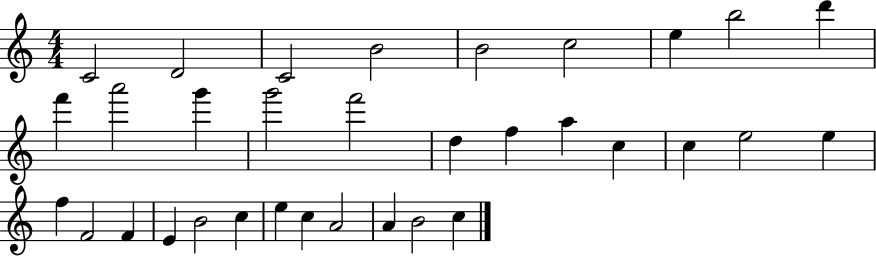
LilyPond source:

{
  \clef treble
  \numericTimeSignature
  \time 4/4
  \key c \major
  c'2 d'2 | c'2 b'2 | b'2 c''2 | e''4 b''2 d'''4 | \break f'''4 a'''2 g'''4 | g'''2 f'''2 | d''4 f''4 a''4 c''4 | c''4 e''2 e''4 | \break f''4 f'2 f'4 | e'4 b'2 c''4 | e''4 c''4 a'2 | a'4 b'2 c''4 | \break \bar "|."
}